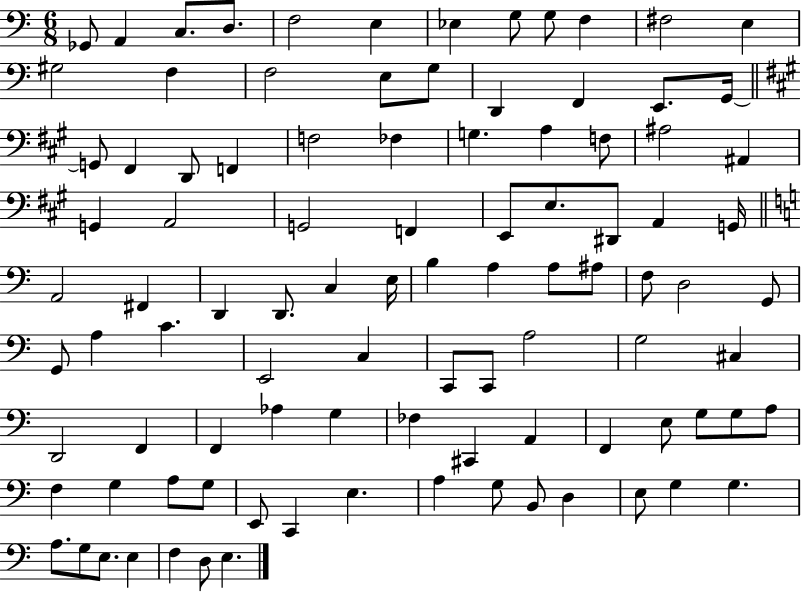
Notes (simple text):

Gb2/e A2/q C3/e. D3/e. F3/h E3/q Eb3/q G3/e G3/e F3/q F#3/h E3/q G#3/h F3/q F3/h E3/e G3/e D2/q F2/q E2/e. G2/s G2/e F#2/q D2/e F2/q F3/h Fb3/q G3/q. A3/q F3/e A#3/h A#2/q G2/q A2/h G2/h F2/q E2/e E3/e. D#2/e A2/q G2/s A2/h F#2/q D2/q D2/e. C3/q E3/s B3/q A3/q A3/e A#3/e F3/e D3/h G2/e G2/e A3/q C4/q. E2/h C3/q C2/e C2/e A3/h G3/h C#3/q D2/h F2/q F2/q Ab3/q G3/q Fb3/q C#2/q A2/q F2/q E3/e G3/e G3/e A3/e F3/q G3/q A3/e G3/e E2/e C2/q E3/q. A3/q G3/e B2/e D3/q E3/e G3/q G3/q. A3/e. G3/e E3/e. E3/q F3/q D3/e E3/q.